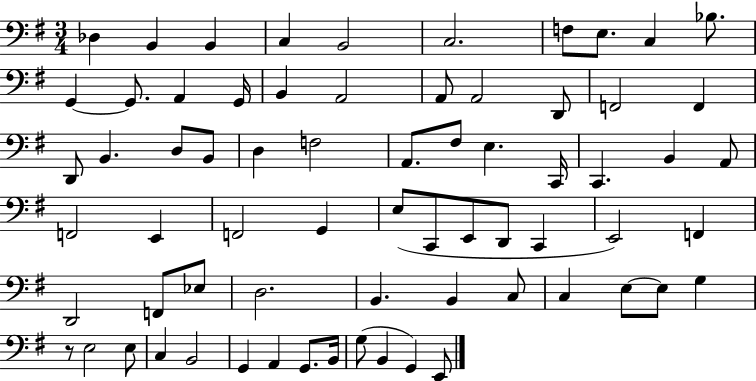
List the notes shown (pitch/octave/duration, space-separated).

Db3/q B2/q B2/q C3/q B2/h C3/h. F3/e E3/e. C3/q Bb3/e. G2/q G2/e. A2/q G2/s B2/q A2/h A2/e A2/h D2/e F2/h F2/q D2/e B2/q. D3/e B2/e D3/q F3/h A2/e. F#3/e E3/q. C2/s C2/q. B2/q A2/e F2/h E2/q F2/h G2/q E3/e C2/e E2/e D2/e C2/q E2/h F2/q D2/h F2/e Eb3/e D3/h. B2/q. B2/q C3/e C3/q E3/e E3/e G3/q R/e E3/h E3/e C3/q B2/h G2/q A2/q G2/e. B2/s G3/e B2/q G2/q E2/e